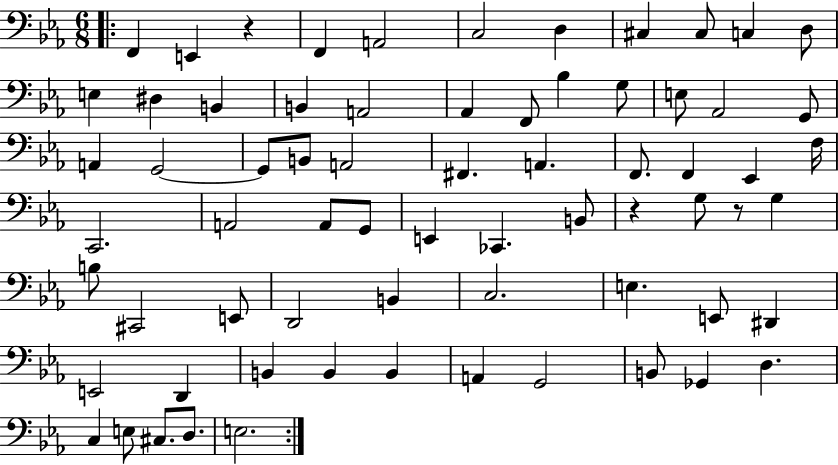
F2/q E2/q R/q F2/q A2/h C3/h D3/q C#3/q C#3/e C3/q D3/e E3/q D#3/q B2/q B2/q A2/h Ab2/q F2/e Bb3/q G3/e E3/e Ab2/h G2/e A2/q G2/h G2/e B2/e A2/h F#2/q. A2/q. F2/e. F2/q Eb2/q F3/s C2/h. A2/h A2/e G2/e E2/q Cb2/q. B2/e R/q G3/e R/e G3/q B3/e C#2/h E2/e D2/h B2/q C3/h. E3/q. E2/e D#2/q E2/h D2/q B2/q B2/q B2/q A2/q G2/h B2/e Gb2/q D3/q. C3/q E3/e C#3/e. D3/e. E3/h.